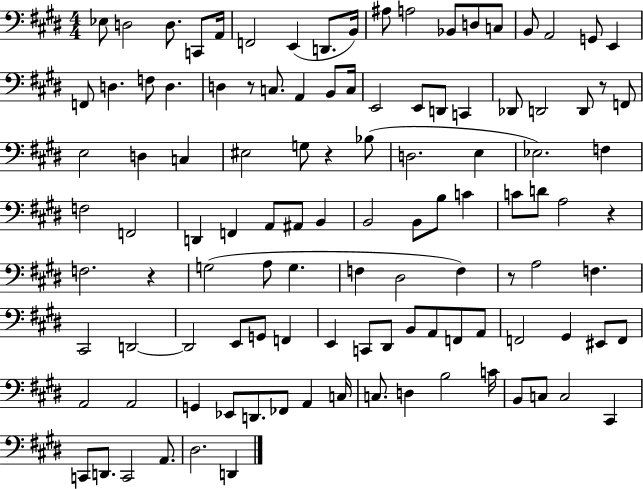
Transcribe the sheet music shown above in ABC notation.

X:1
T:
M:4/4
L:1/8
K:E clef=bass
_E, =D,4 =D,3/2 =C,, A,,/2 | =F,,4 (E,,2 =D,,3/2 B,,/2) | ^A, =A,4 _B,, =D, =C, | B,, A,,4 =G,, E,,2 |
=F,, =D,3 =F, =D,3 | =D,2 z =C,3/2 A,,2 B,, =C,/2 | E,,4 E,, =D,, =C,,2 | _D,, =D,,4 =D,, z =F,, |
E,4 =D,2 =C,2 | ^E,4 =G, z2 (_B, | =D,6 E,2 | _E,6) =F,2 |
=F,4 =F,,4 | =D,,2 =F,,2 A,, ^A,, B,,2 | B,,4 B,, B, =C2 | =C =D A,4 z2 |
=F,6 z2 | (=G,4 A, =G,3 | =F,2 D,4 =F,2) | z A,4 =F,3 |
C,,4 =D,,4- | =D,,4 E,, =G,, =F,,2 | E,,2 =C,, D,, B,, A,, =F,, A,, | =F,,4 G,,2 ^E,, =F,, |
A,,4 A,,4 | =G,,2 _E,, =D,,3/2 _F,, A,,2 =C,/2 | =C,3/2 =D,2 B,4 =C/2 | B,, =C, =C,4 ^C,,2 |
=C,, =D,,3/2 =C,,4 A,,3/2 | D,6 =D,,2 |]